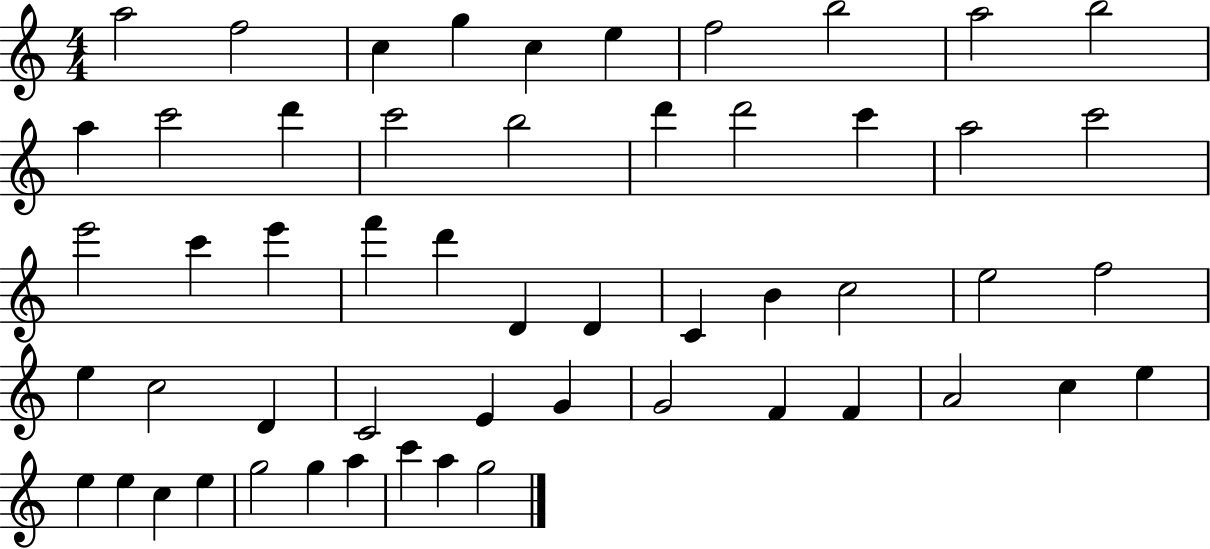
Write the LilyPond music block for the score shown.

{
  \clef treble
  \numericTimeSignature
  \time 4/4
  \key c \major
  a''2 f''2 | c''4 g''4 c''4 e''4 | f''2 b''2 | a''2 b''2 | \break a''4 c'''2 d'''4 | c'''2 b''2 | d'''4 d'''2 c'''4 | a''2 c'''2 | \break e'''2 c'''4 e'''4 | f'''4 d'''4 d'4 d'4 | c'4 b'4 c''2 | e''2 f''2 | \break e''4 c''2 d'4 | c'2 e'4 g'4 | g'2 f'4 f'4 | a'2 c''4 e''4 | \break e''4 e''4 c''4 e''4 | g''2 g''4 a''4 | c'''4 a''4 g''2 | \bar "|."
}